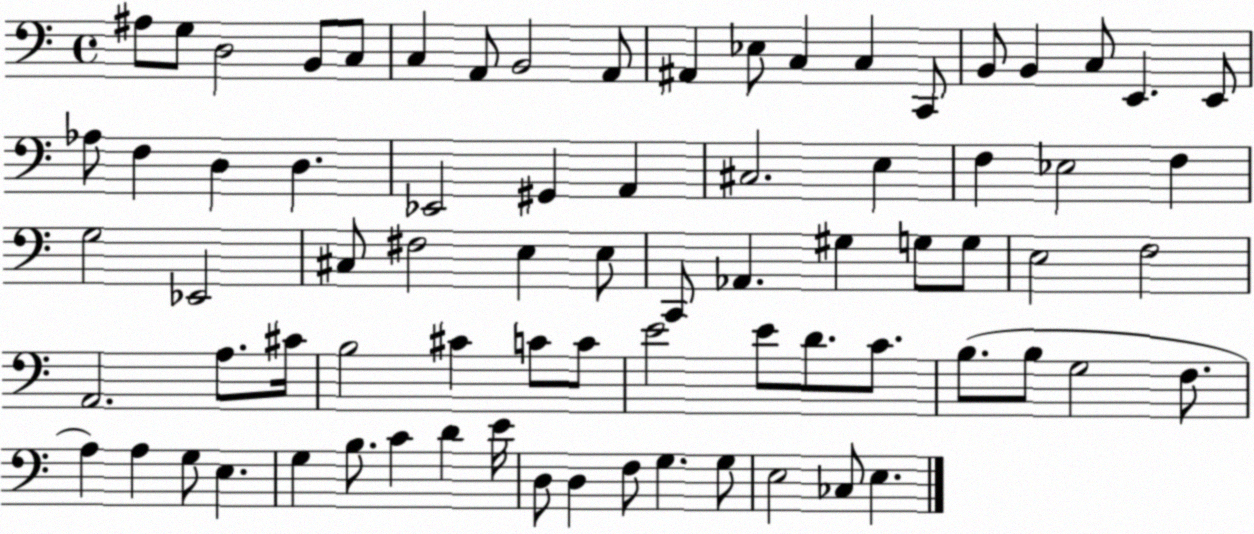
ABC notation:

X:1
T:
M:C
L:1/8
K:C clef=bass
^A, G, D,4 B,, C, | C,2 A,, B,,4 A,, | ^A,,2 _E, C,2 C,2 C,, | B,, B,,2 C, E,,3 E,, |
_A, F,2 D,2 D,3 | _E,,4 ^G,,2 A,,2 | ^C,6 E,2 | F,2 _E,4 F,2 |
G,4 _E,,4 | ^C, ^F,4 E,2 E, | C,, _A,,3 ^G,2 =G, =G, | E,4 F,4 |
A,,6 A,3/2 ^C/2 | B,4 ^C2 =C =C | E4 E D3/2 C3/2 | (B,3/2 B, G,4 F,3/2 |
A,2) A,2 G, E,3 | G,2 B,3/2 C2 D2 E/2 | D, D,2 F, G,3 G, | E,4 _C, E,3 |]